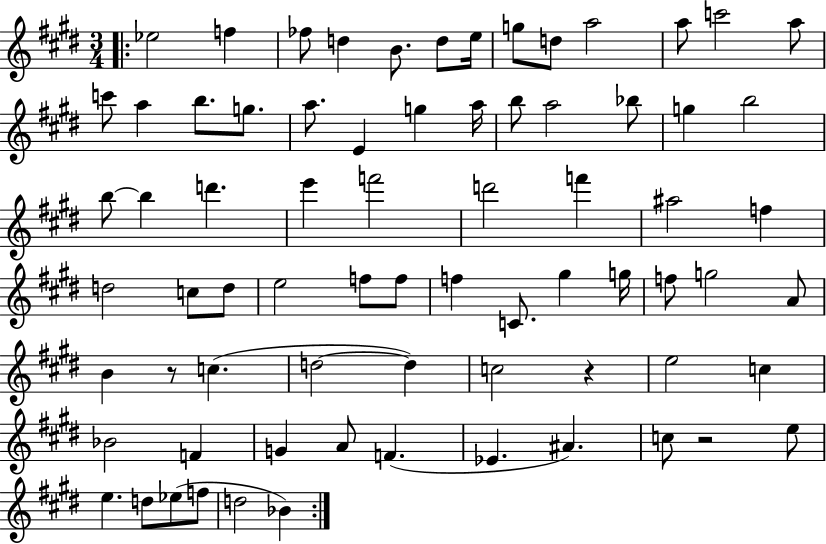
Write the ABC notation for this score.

X:1
T:
M:3/4
L:1/8
K:E
|: _e4 =f2 | _f =d2 B3/2 =d e/2 | =g =d a4 | a =c'4 a |
=c' a2 b3/2 =g3/2 | a3/2 E2 =g2 a/2 | b a4 _b | =g2 b4 |
b- b2 =d'3 | e'2 =f'4 | =d'4 =f'2 | ^a4 =f2 |
=d4 =c =d | e4 =f =f | =f2 =C3/2 g2 =g/2 | =f =g4 A |
B2 z (=c3 | =d4- =d2) | =c4 z2 | e4 =c2 |
_B4 =F2 | =G2 A (=F3 | _E3 ^A3) | =c z4 e |
e3 =d (_e =f | =d4 _B2) :|